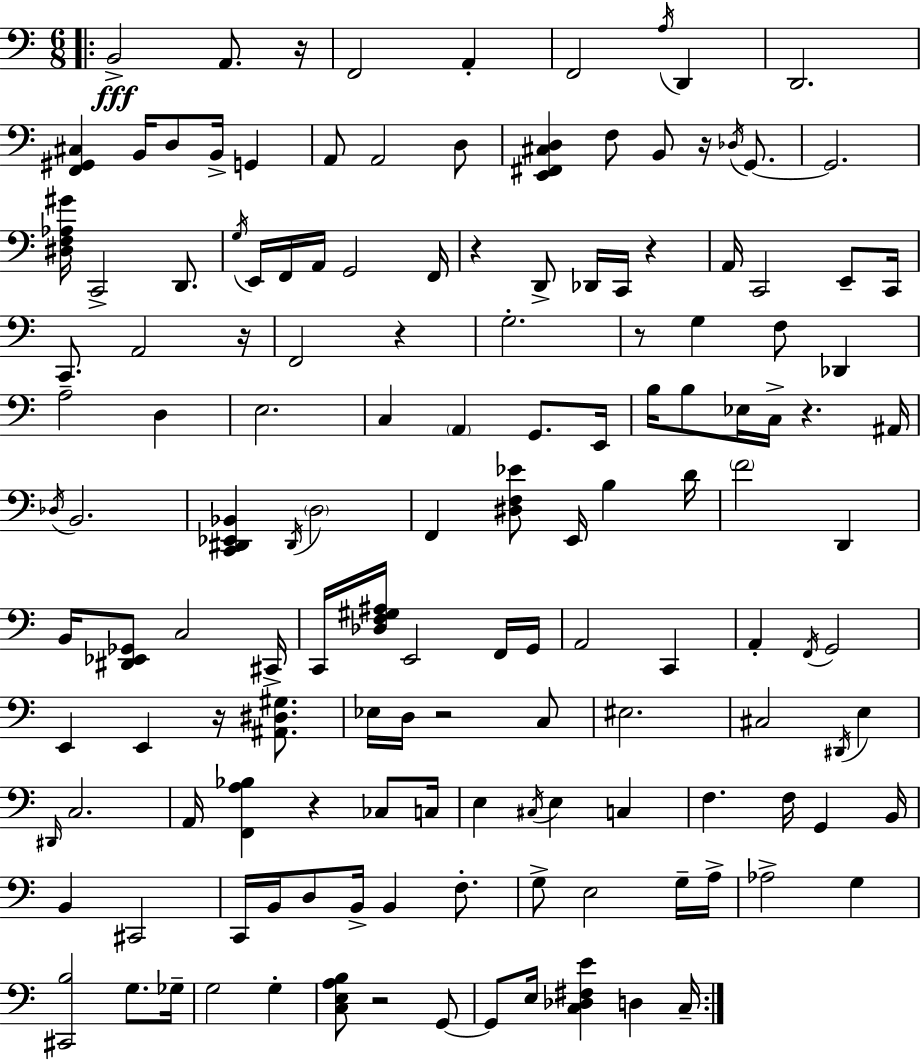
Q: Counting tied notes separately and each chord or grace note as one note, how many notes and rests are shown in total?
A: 145